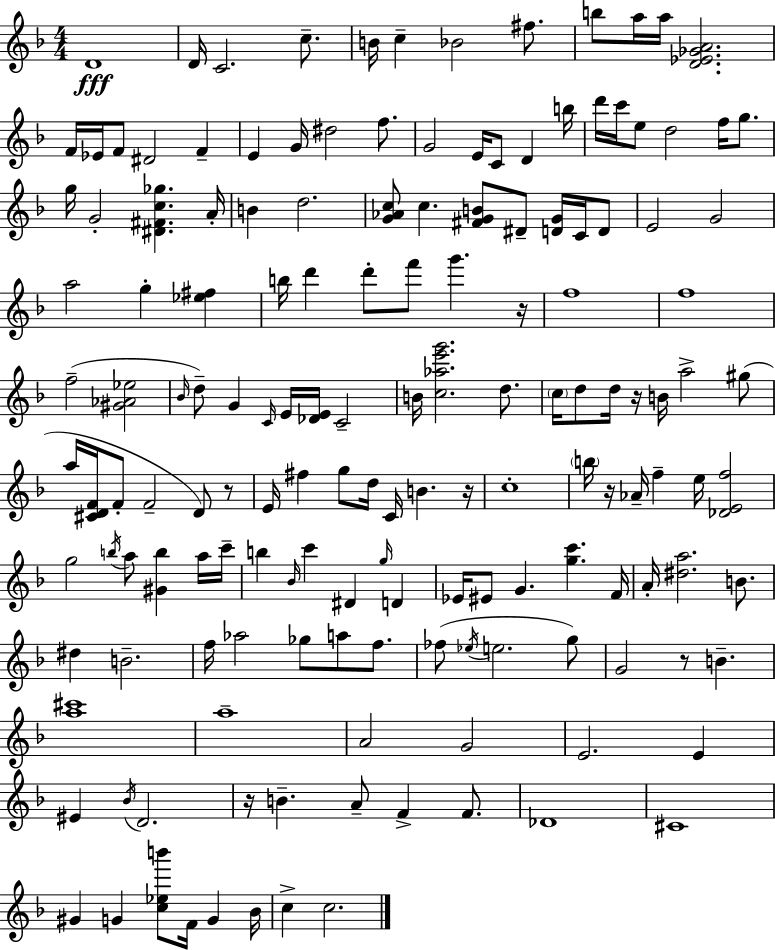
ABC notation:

X:1
T:
M:4/4
L:1/8
K:Dm
!fff!D8 | D/2 C6 !tenuto!c3/2 | =B/2 !tenuto!c2 _B4 ^f3/2 | =b a/2 a/2 [D_E_GA]6 |
F/2 _E/2 F ^D4 !tenuto!F2 | E2 G/2 ^d4 f3/2 | G4 E/2 C D2 =b/2 | d'/2 c'/2 e d4 f/2 g3/2 |
g/2 .G4 [^D^Fc_g]3 .A/2 | =B2 d6 | [G_Ac] c3 [^FG=B] !tenuto!^D [=DG]/2 C/2 =D | E4 G4 |
a4 .g2 [_e^f]2 | =b/2 d'2 .d' f' g'3 z/2 | f8 | f8 |
(!tenuto!f4 [^G_A_e]4 | {B/2} !tenuto!d) G2 {C/2} E/2 [_DE]/2 !tenuto!C4 | =B/2 [c_ae'g']6 d3/2 | c/2 d d/2 z/2 =B/2 !accent!a4 (^g |
a/2 [^CDF]/2 .F !tenuto!F4 D) z | E/2 ^f2 g d/2 C/2 =B3 z/2 | .c8 | =b/2 z/2 !tenuto!_A/2 !tenuto!f2 e/2 [_DEf]4 |
g4 {/=b/2} a [^G=b]2 a/2 !tenuto!c'/2 | =b2 {_B/2} c'2 ^D2 {g/2} =D2 | _E/2 ^E G3 [gc']3 F/2 | .A/2 [^da]6 =B3/2 |
^d2 !tenuto!=B6 | f/2 _a4 _g =a f3/2 | (_f {/_e/2} =e6 g) | G4 z !tenuto!=B3 |
[a^c']8 | !tenuto!a8 | A4 G4 | E6 E2 |
^E2 {/B/2} D6 | z/2 !tenuto!=B3 !tenuto!A !accent!F2 F3/2 | _D8 | ^C8 |
^G2 =G2 [c_e=b'] F/2 =G2 _B/2 | !accent!c2 c6 |]